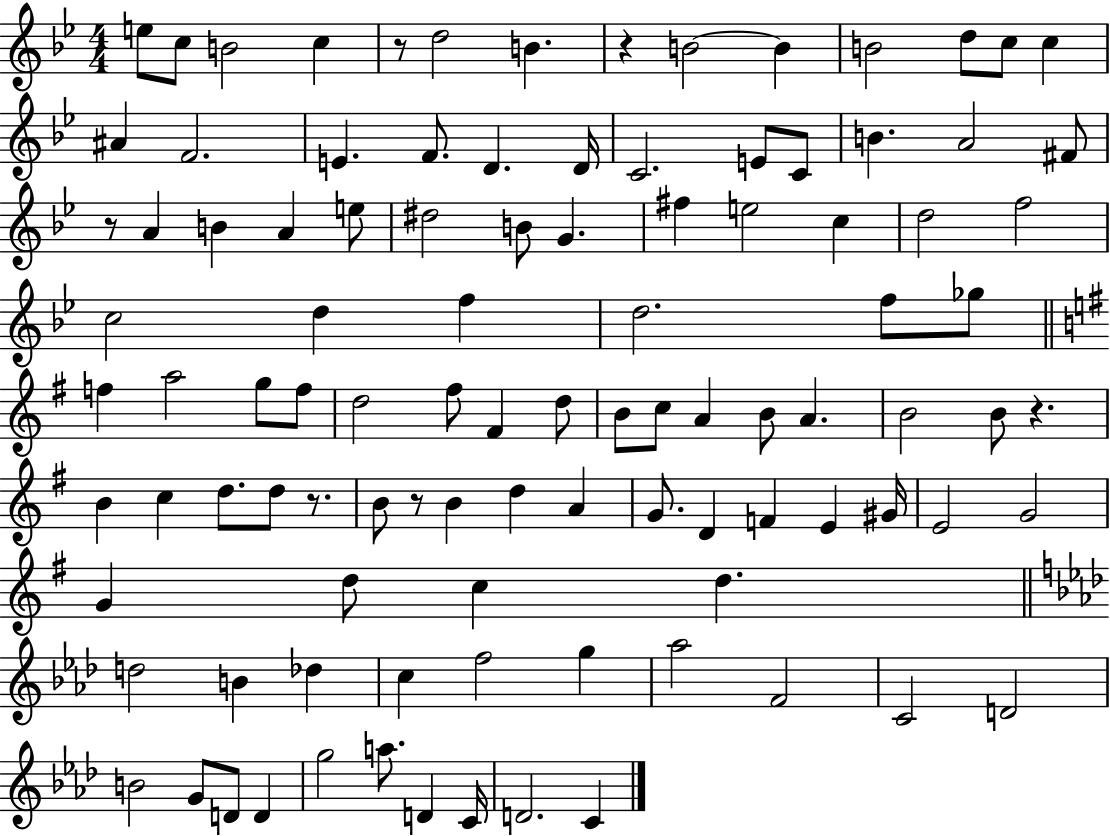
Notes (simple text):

E5/e C5/e B4/h C5/q R/e D5/h B4/q. R/q B4/h B4/q B4/h D5/e C5/e C5/q A#4/q F4/h. E4/q. F4/e. D4/q. D4/s C4/h. E4/e C4/e B4/q. A4/h F#4/e R/e A4/q B4/q A4/q E5/e D#5/h B4/e G4/q. F#5/q E5/h C5/q D5/h F5/h C5/h D5/q F5/q D5/h. F5/e Gb5/e F5/q A5/h G5/e F5/e D5/h F#5/e F#4/q D5/e B4/e C5/e A4/q B4/e A4/q. B4/h B4/e R/q. B4/q C5/q D5/e. D5/e R/e. B4/e R/e B4/q D5/q A4/q G4/e. D4/q F4/q E4/q G#4/s E4/h G4/h G4/q D5/e C5/q D5/q. D5/h B4/q Db5/q C5/q F5/h G5/q Ab5/h F4/h C4/h D4/h B4/h G4/e D4/e D4/q G5/h A5/e. D4/q C4/s D4/h. C4/q